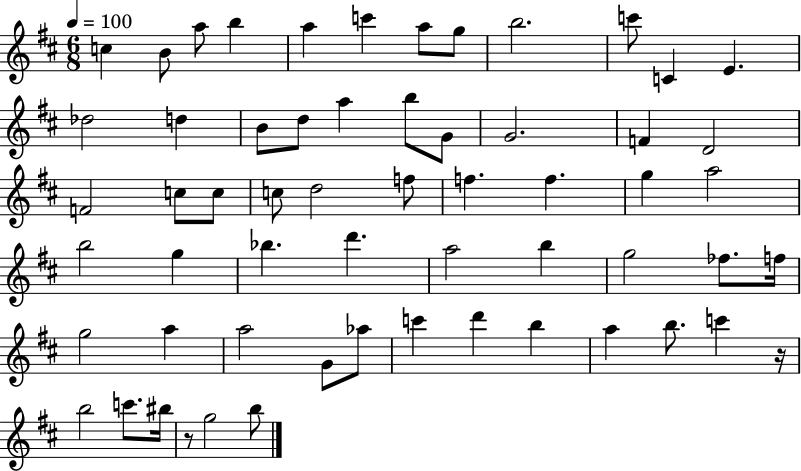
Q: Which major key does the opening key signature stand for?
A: D major